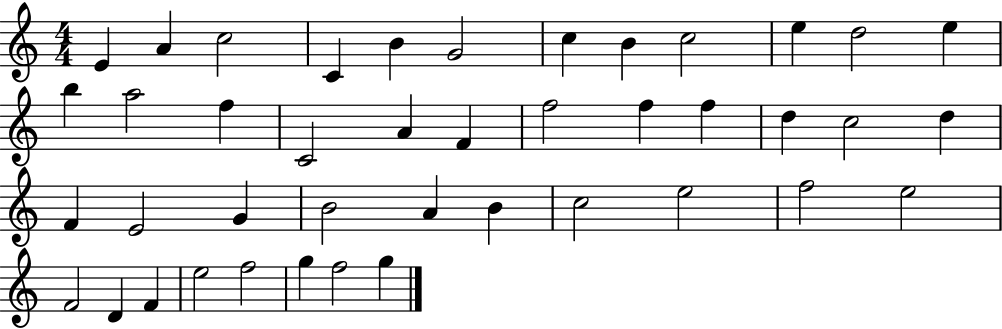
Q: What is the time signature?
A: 4/4